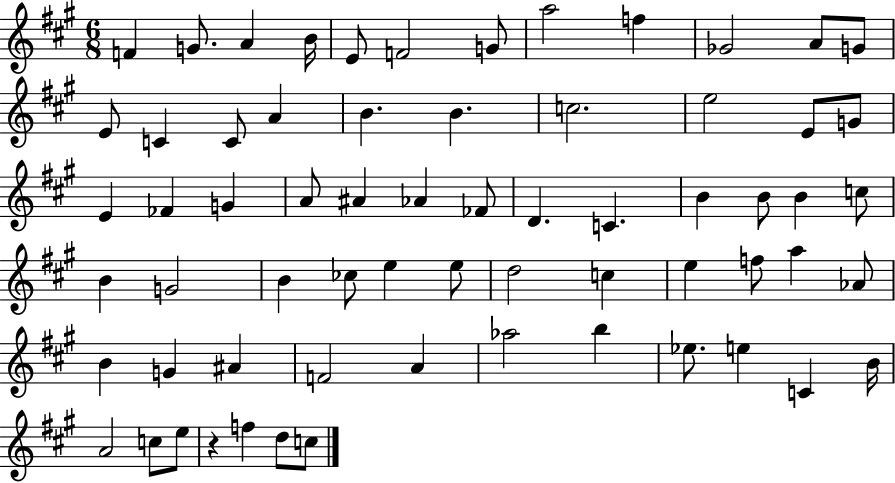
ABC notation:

X:1
T:
M:6/8
L:1/8
K:A
=F2 =G3/2 A2 B/2 | E =F4 =G | a4 =f2 | _G4 A =G |
E =C2 =C A2 | B3 B3 | =c6 | e4 E =G |
E2 _F2 =G2 | A ^A2 _A2 _F | D3 =C3 | B2 B B2 =c |
B2 =G4 | B2 _c e2 e | d4 =c2 | e2 =f a2 _A |
B2 =G2 ^A2 | =F4 A2 | _a4 b2 | _e3/2 =e2 =C2 B/2 |
A4 =c e | z2 =f2 d =c |]